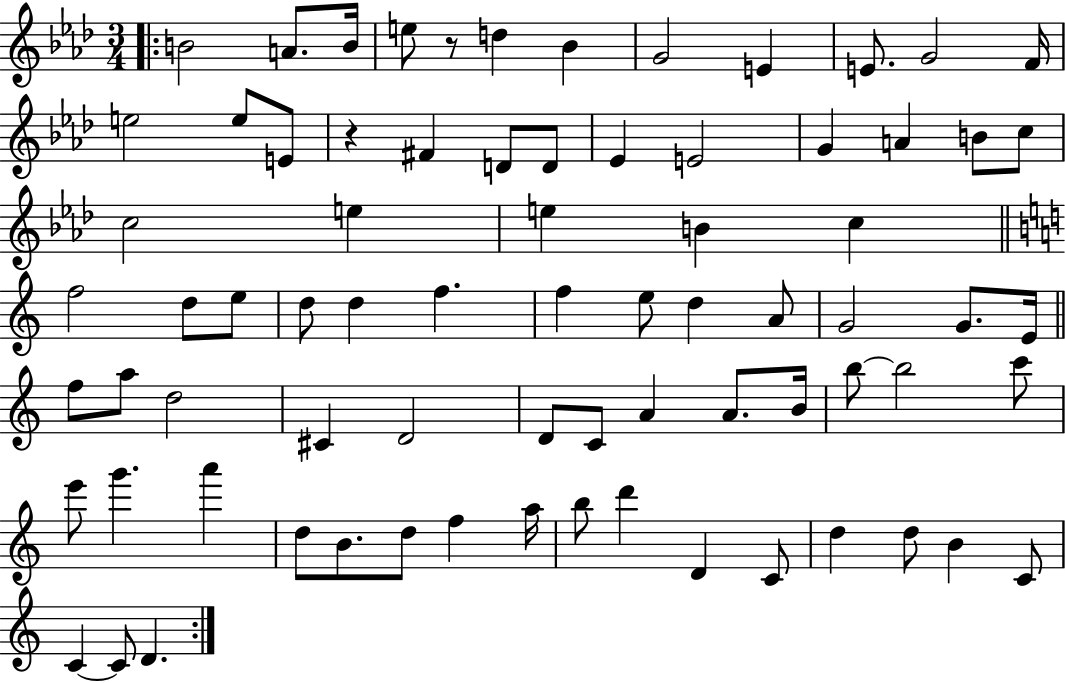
{
  \clef treble
  \numericTimeSignature
  \time 3/4
  \key aes \major
  \repeat volta 2 { \bar ".|:" b'2 a'8. b'16 | e''8 r8 d''4 bes'4 | g'2 e'4 | e'8. g'2 f'16 | \break e''2 e''8 e'8 | r4 fis'4 d'8 d'8 | ees'4 e'2 | g'4 a'4 b'8 c''8 | \break c''2 e''4 | e''4 b'4 c''4 | \bar "||" \break \key c \major f''2 d''8 e''8 | d''8 d''4 f''4. | f''4 e''8 d''4 a'8 | g'2 g'8. e'16 | \break \bar "||" \break \key c \major f''8 a''8 d''2 | cis'4 d'2 | d'8 c'8 a'4 a'8. b'16 | b''8~ b''2 c'''8 | \break e'''8 g'''4. a'''4 | d''8 b'8. d''8 f''4 a''16 | b''8 d'''4 d'4 c'8 | d''4 d''8 b'4 c'8 | \break c'4~ c'8 d'4. | }
}